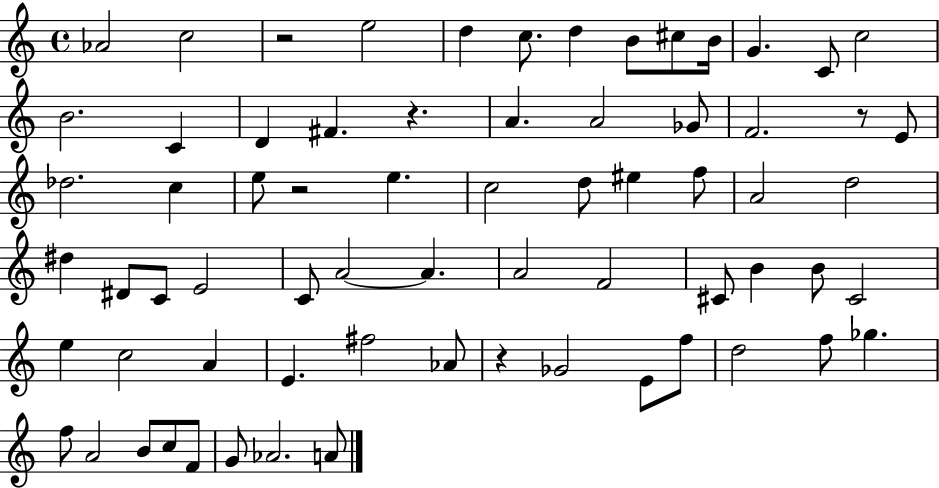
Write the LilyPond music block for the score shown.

{
  \clef treble
  \time 4/4
  \defaultTimeSignature
  \key c \major
  aes'2 c''2 | r2 e''2 | d''4 c''8. d''4 b'8 cis''8 b'16 | g'4. c'8 c''2 | \break b'2. c'4 | d'4 fis'4. r4. | a'4. a'2 ges'8 | f'2. r8 e'8 | \break des''2. c''4 | e''8 r2 e''4. | c''2 d''8 eis''4 f''8 | a'2 d''2 | \break dis''4 dis'8 c'8 e'2 | c'8 a'2~ a'4. | a'2 f'2 | cis'8 b'4 b'8 cis'2 | \break e''4 c''2 a'4 | e'4. fis''2 aes'8 | r4 ges'2 e'8 f''8 | d''2 f''8 ges''4. | \break f''8 a'2 b'8 c''8 f'8 | g'8 aes'2. a'8 | \bar "|."
}